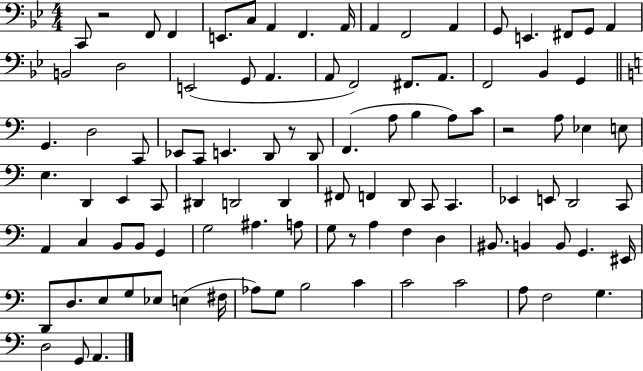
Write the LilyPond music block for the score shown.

{
  \clef bass
  \numericTimeSignature
  \time 4/4
  \key bes \major
  c,8 r2 f,8 f,4 | e,8. c8 a,4 f,4. a,16 | a,4 f,2 a,4 | g,8 e,4. fis,8 g,8 a,4 | \break b,2 d2 | e,2( g,8 a,4. | a,8 f,2) fis,8. a,8. | f,2 bes,4 g,4 | \break \bar "||" \break \key c \major g,4. d2 c,8 | ees,8 c,8 e,4. d,8 r8 d,8 | f,4.( a8 b4 a8) c'8 | r2 a8 ees4 e8 | \break e4. d,4 e,4 c,8 | dis,4 d,2 d,4 | fis,8 f,4 d,8 c,8 c,4. | ees,4 e,8 d,2 c,8 | \break a,4 c4 b,8 b,8 g,4 | g2 ais4. a8 | g8 r8 a4 f4 d4 | bis,8. b,4 b,8 g,4. eis,16 | \break d,8 d8. e8 g8 ees8 e4( fis16 | aes8) g8 b2 c'4 | c'2 c'2 | a8 f2 g4. | \break d2 g,8 a,4. | \bar "|."
}